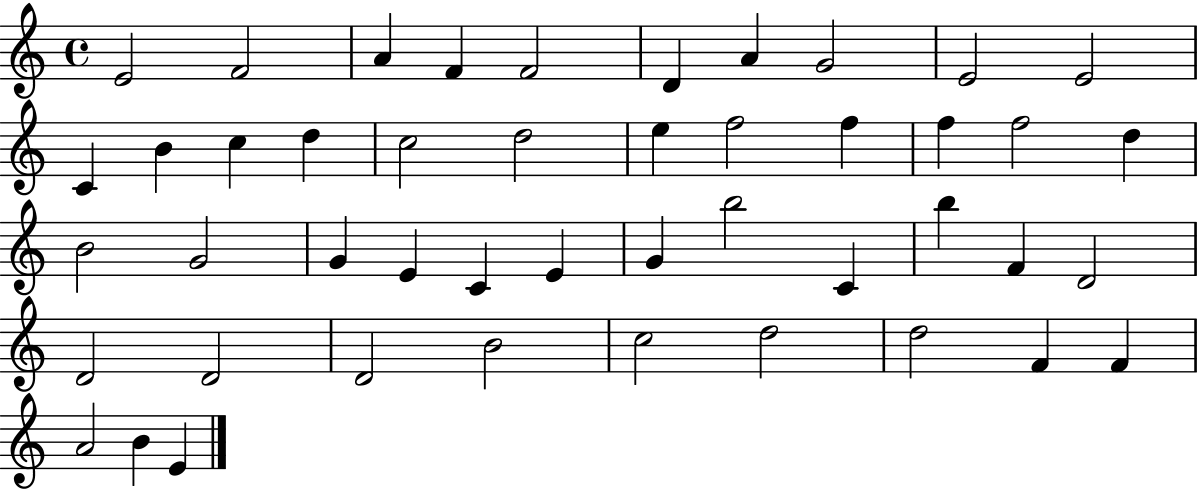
E4/h F4/h A4/q F4/q F4/h D4/q A4/q G4/h E4/h E4/h C4/q B4/q C5/q D5/q C5/h D5/h E5/q F5/h F5/q F5/q F5/h D5/q B4/h G4/h G4/q E4/q C4/q E4/q G4/q B5/h C4/q B5/q F4/q D4/h D4/h D4/h D4/h B4/h C5/h D5/h D5/h F4/q F4/q A4/h B4/q E4/q